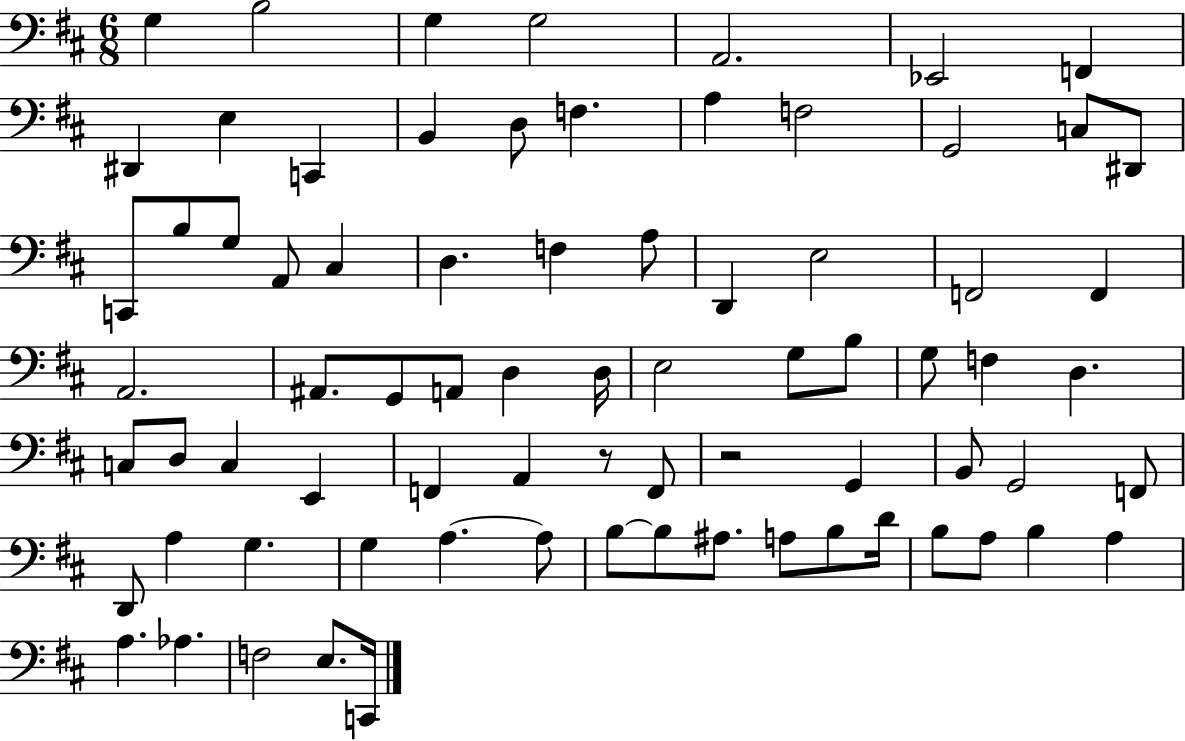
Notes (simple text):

G3/q B3/h G3/q G3/h A2/h. Eb2/h F2/q D#2/q E3/q C2/q B2/q D3/e F3/q. A3/q F3/h G2/h C3/e D#2/e C2/e B3/e G3/e A2/e C#3/q D3/q. F3/q A3/e D2/q E3/h F2/h F2/q A2/h. A#2/e. G2/e A2/e D3/q D3/s E3/h G3/e B3/e G3/e F3/q D3/q. C3/e D3/e C3/q E2/q F2/q A2/q R/e F2/e R/h G2/q B2/e G2/h F2/e D2/e A3/q G3/q. G3/q A3/q. A3/e B3/e B3/e A#3/e. A3/e B3/e D4/s B3/e A3/e B3/q A3/q A3/q. Ab3/q. F3/h E3/e. C2/s